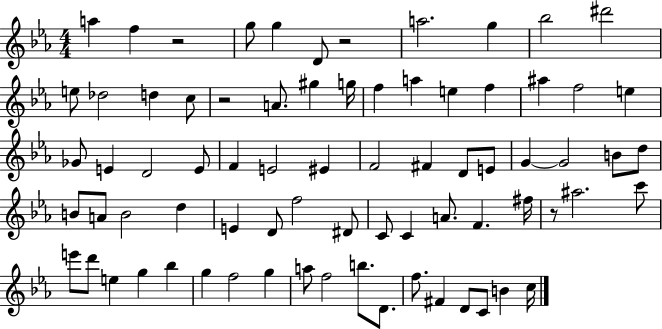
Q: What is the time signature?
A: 4/4